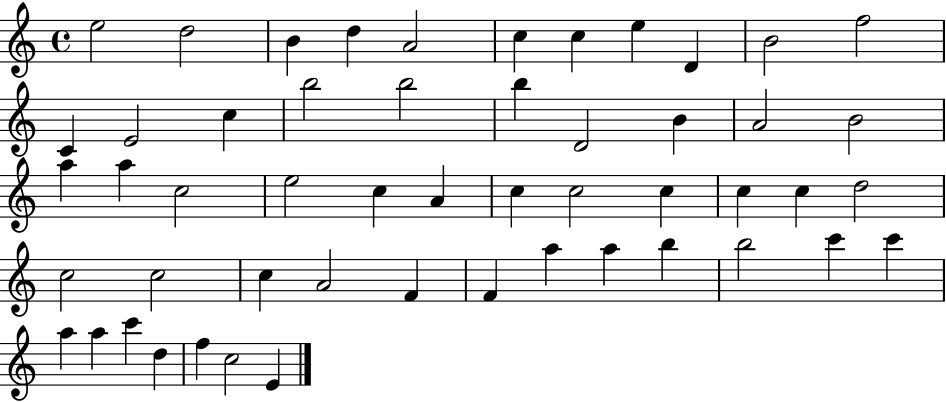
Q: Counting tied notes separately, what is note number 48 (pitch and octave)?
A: C6